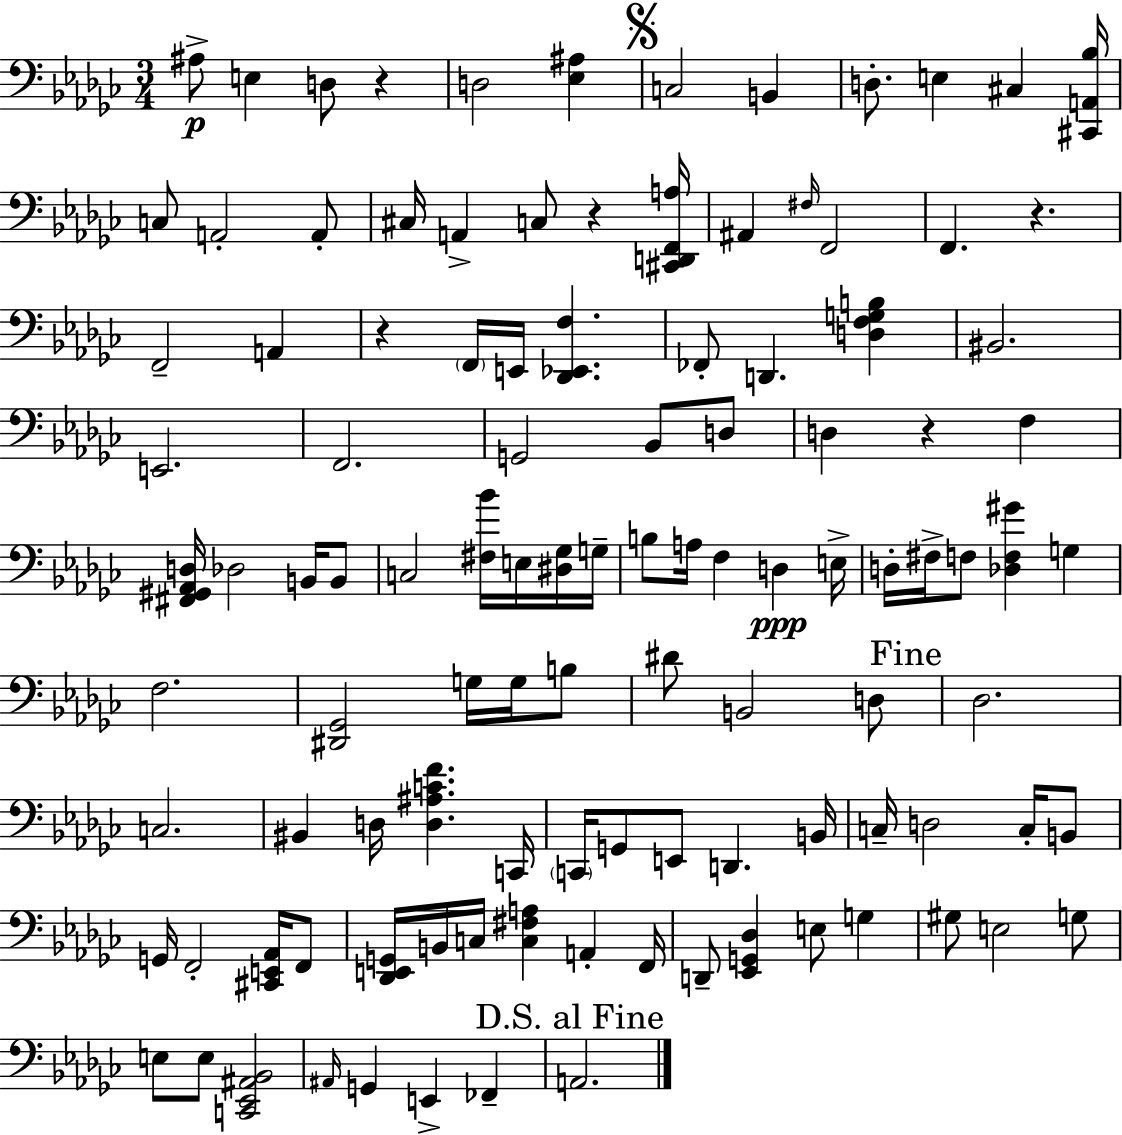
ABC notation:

X:1
T:
M:3/4
L:1/8
K:Ebm clef=bass
!p!!accent!^A, =E,2 =D, z2 | =D,4 [E,^A,]2 !segno!| =C,4 =B,,2 | .=D,3/2 =E,2 ^C,2 [^C,,=A,,B,]/2 |
=C, .=A,,4 .=A,, | ^C,/2 !accent!=A,,2 =C, z2 [^C,,=D,,F,,=A,]/2 | ^A,,2 {^F,/2} =F,,4 | F,,3 z3 |
!tenuto!F,,4 =A,,2 | z2 F,,/2 =E,,/2 [D,,_E,,F,]3 | ._F,, =D,,3 [=D,=F,=G,=B,]2 | ^B,,6 |
=E,,6 | F,,6 | =G,,4 B,, =D, | =D,2 z2 F,2 |
[^F,,^G,,A,,=D,]/2 _D,4 =B,,/2 =B,, | =C,4 [^F,B]/2 =E,/2 [^D,G,]/2 !tenuto!=G,/2 | =B, =A,/2 F,2 !ppp!=D,2 !accent!=E,/2 | .=D,/2 !accent!^F,/2 =F, [_D,=F,^G]2 =G,2 |
F,6 | [^D,,G,,]4 =G,/2 =G,/2 =B, | ^D =B,,4 =D, "^Fine"| D,6 |
=C,6 | ^B,,2 =D,/2 [=D,^A,=CF]3 =C,,/2 | =C,,/2 =G,, =E,, =D,,3 =B,,/2 | !tenuto!=C,/2 =D,4 .=C,/2 =B,, |
=G,,/2 .F,,4 [^C,,=E,,A,,]/2 F,, | [D,,=E,,=G,,]/2 =B,,/2 =C,/2 [=C,^F,=A,]2 .=A,,2 =F,,/2 | !tenuto!=D,, [E,,=G,,_D,]2 =E, =G,2 | ^G, =E,4 =G, |
=E, =E, [=C,,_E,,^A,,B,,]4 | {^A,,/2} =G,,2 !accent!=E,,2 !tenuto!_F,,2 | =A,,6 "^D.S. al Fine"|]